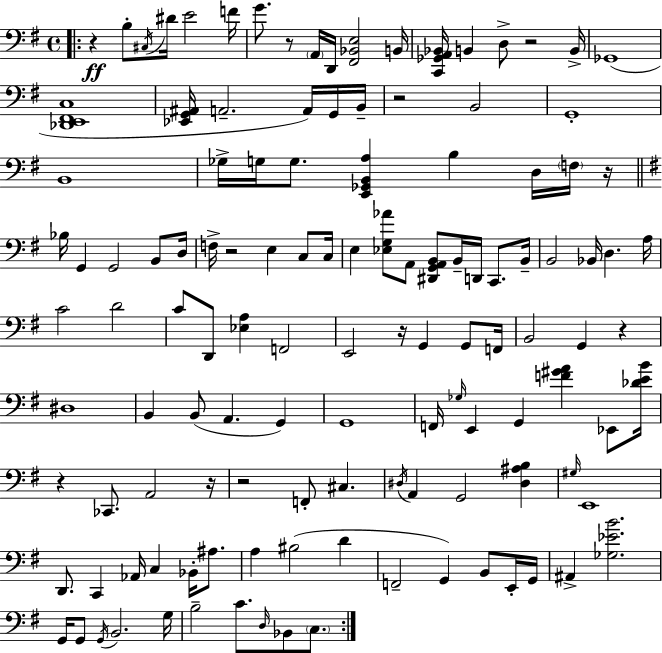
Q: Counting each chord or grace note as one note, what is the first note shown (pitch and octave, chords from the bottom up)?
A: B3